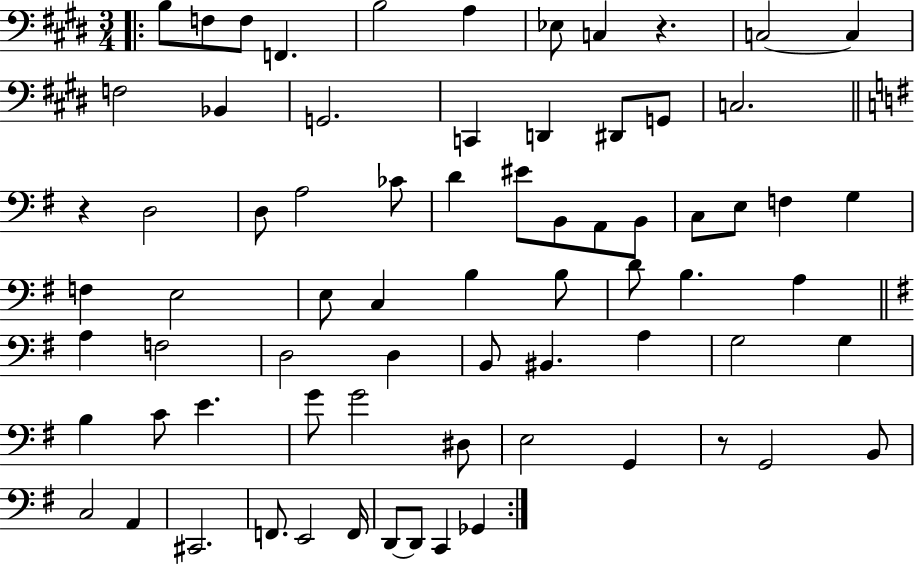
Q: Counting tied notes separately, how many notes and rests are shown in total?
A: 72